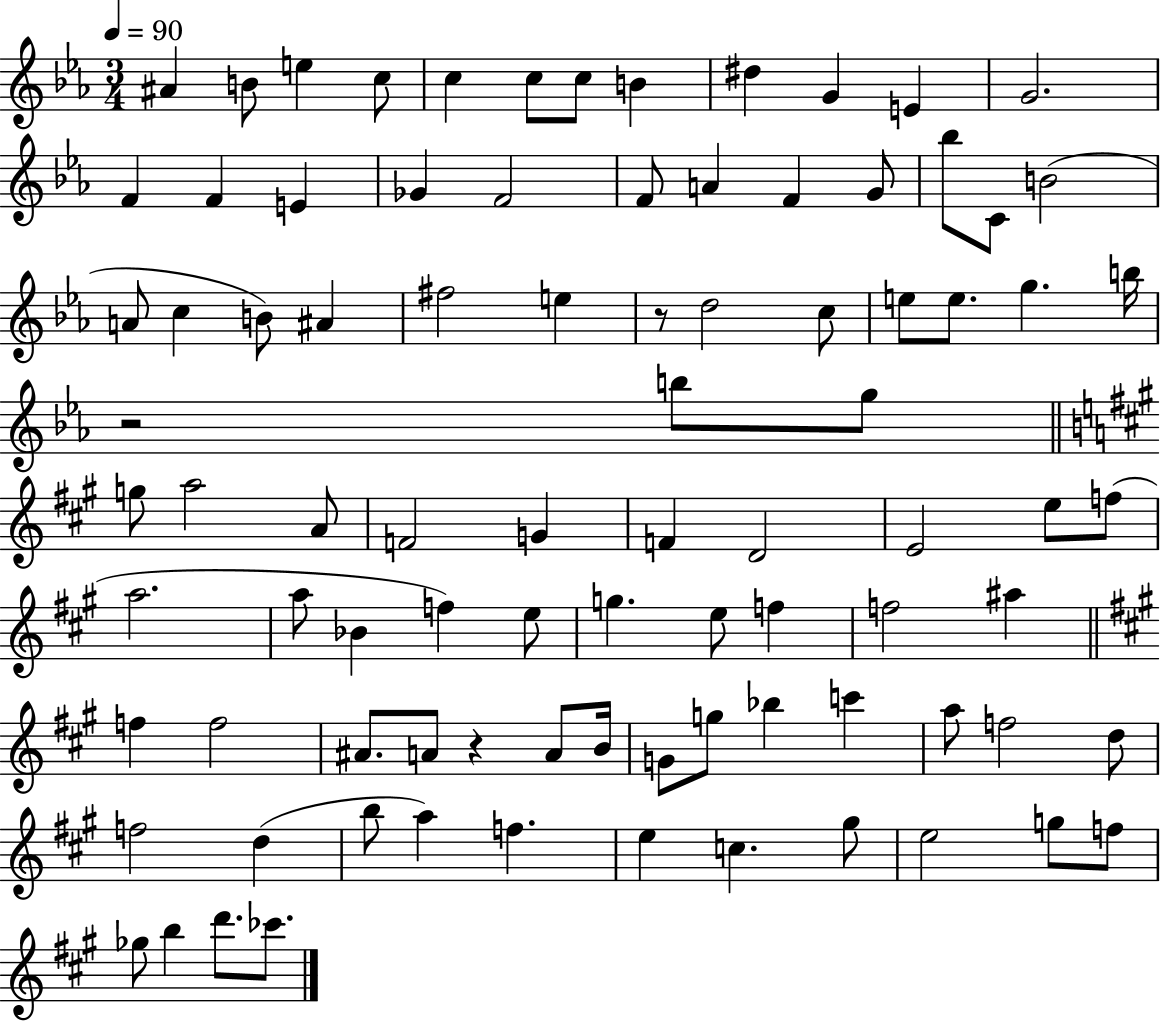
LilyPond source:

{
  \clef treble
  \numericTimeSignature
  \time 3/4
  \key ees \major
  \tempo 4 = 90
  ais'4 b'8 e''4 c''8 | c''4 c''8 c''8 b'4 | dis''4 g'4 e'4 | g'2. | \break f'4 f'4 e'4 | ges'4 f'2 | f'8 a'4 f'4 g'8 | bes''8 c'8 b'2( | \break a'8 c''4 b'8) ais'4 | fis''2 e''4 | r8 d''2 c''8 | e''8 e''8. g''4. b''16 | \break r2 b''8 g''8 | \bar "||" \break \key a \major g''8 a''2 a'8 | f'2 g'4 | f'4 d'2 | e'2 e''8 f''8( | \break a''2. | a''8 bes'4 f''4) e''8 | g''4. e''8 f''4 | f''2 ais''4 | \break \bar "||" \break \key a \major f''4 f''2 | ais'8. a'8 r4 a'8 b'16 | g'8 g''8 bes''4 c'''4 | a''8 f''2 d''8 | \break f''2 d''4( | b''8 a''4) f''4. | e''4 c''4. gis''8 | e''2 g''8 f''8 | \break ges''8 b''4 d'''8. ces'''8. | \bar "|."
}